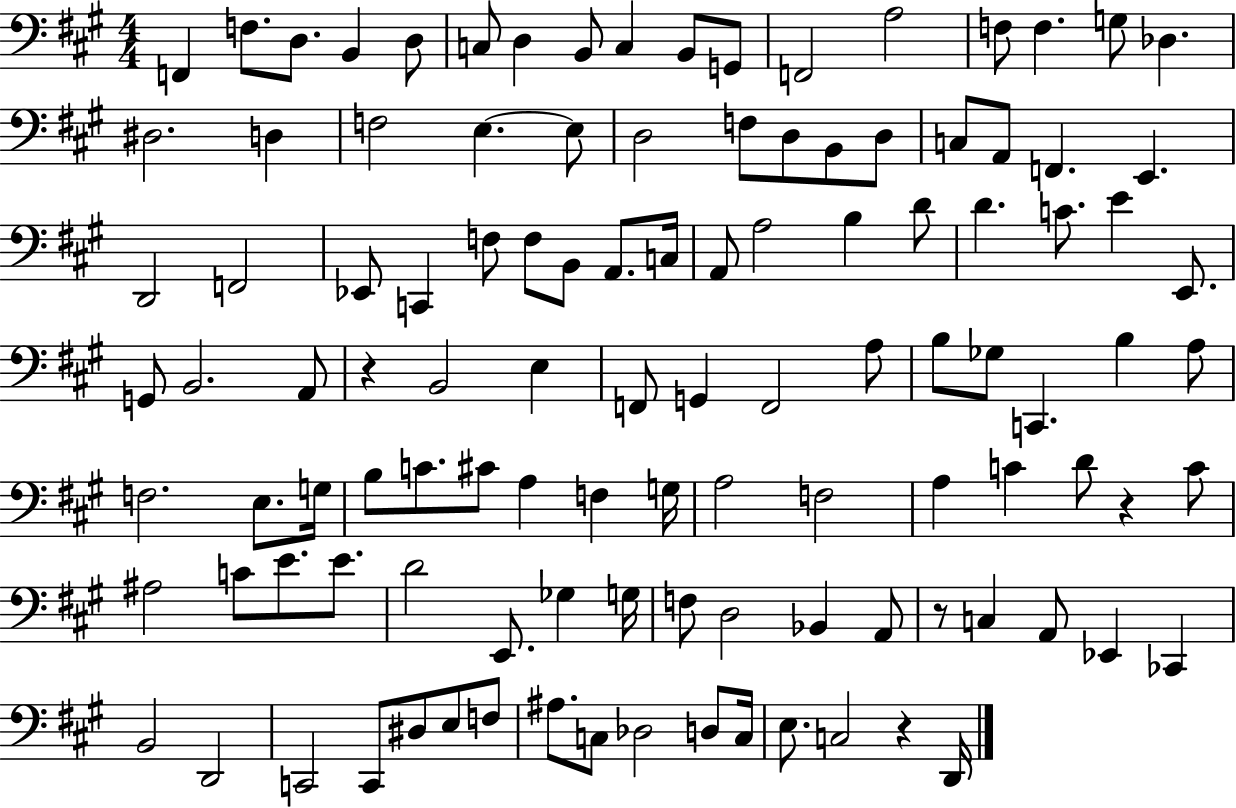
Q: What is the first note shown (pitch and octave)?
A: F2